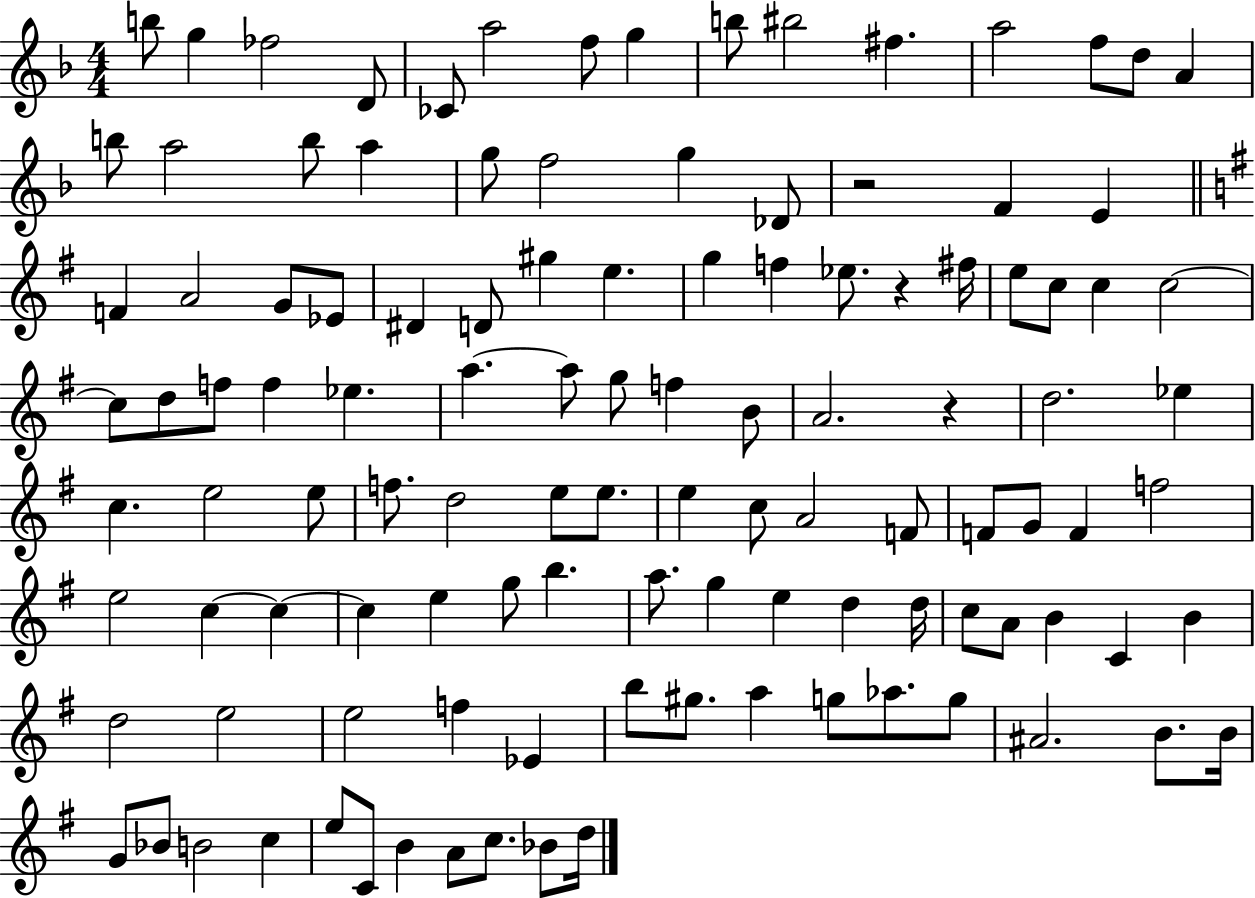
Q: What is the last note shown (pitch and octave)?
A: D5